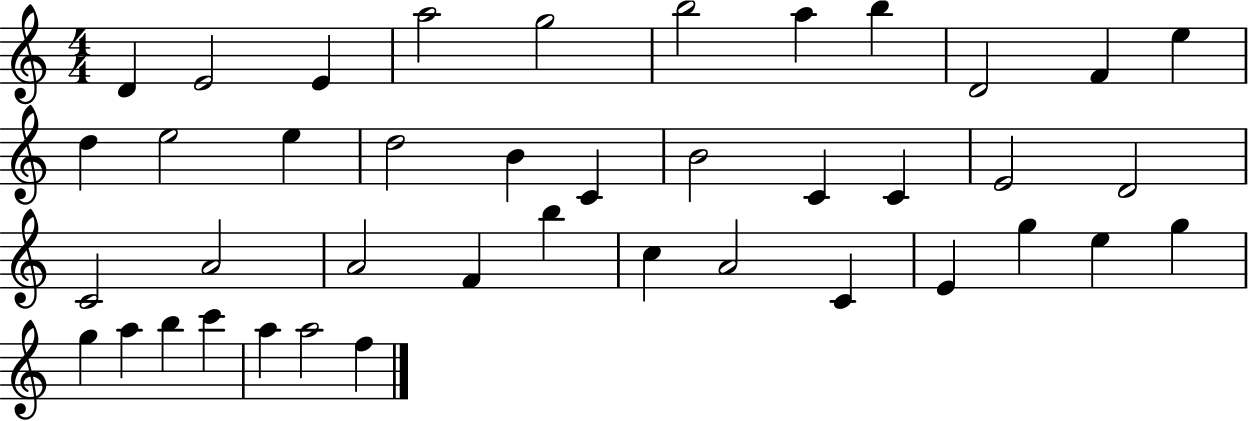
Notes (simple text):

D4/q E4/h E4/q A5/h G5/h B5/h A5/q B5/q D4/h F4/q E5/q D5/q E5/h E5/q D5/h B4/q C4/q B4/h C4/q C4/q E4/h D4/h C4/h A4/h A4/h F4/q B5/q C5/q A4/h C4/q E4/q G5/q E5/q G5/q G5/q A5/q B5/q C6/q A5/q A5/h F5/q